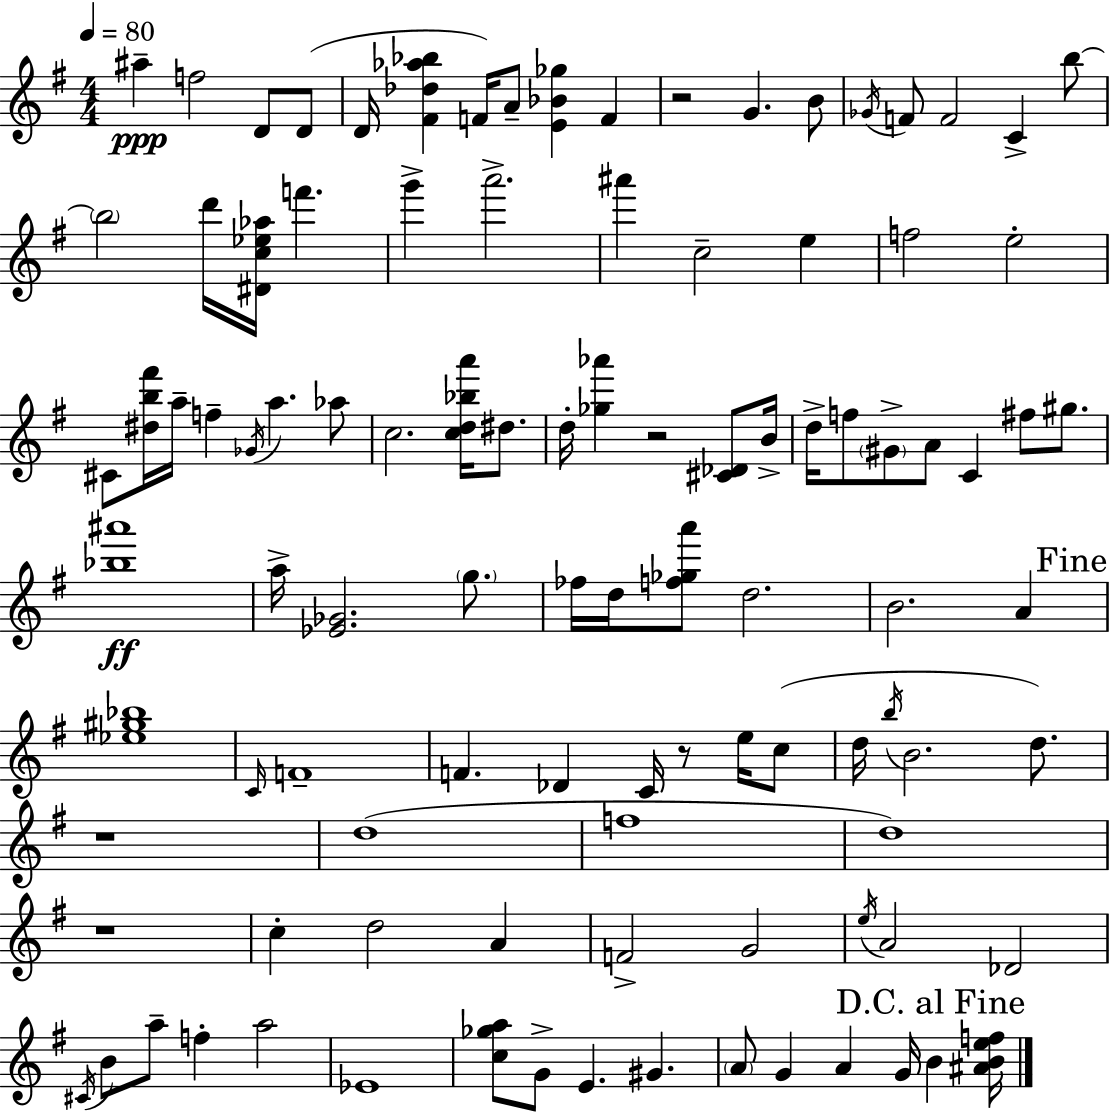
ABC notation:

X:1
T:
M:4/4
L:1/8
Q:1/4=80
K:Em
!ppp!!tenuto!^a2 =f4 D (D | D/2 [F_d_a_b]2 =F/2) !tenuto!=A [E_B_g]2 =F2 | z4 G3 B | {/_G/2} =F =F4 !accent!C2 b- |
b4 d'/2 [^Dc_e_a]/2 =f'3 | !accent!g'2 !accent!a'6 | ^a'2 !tenuto!c4 e2 | =f4 .e4 |
^C [^dbf']/2 !tenuto!a/2 !tenuto!=f2 {/_G/2} a3 _a | c6 [cd_ba']/2 ^d3/2 | .d/2 [_g_a']2 z4 [^C_D] !accent!B/2 | !accent!d/2 =f !accent!^G A C2 ^f ^g3/2 |
!ff![_b^a']8 | !accent!a/2 [_E_G]6 =g3/2 | _f/2 d/2 [=f_ga'] d6 | B6 A2 "^Fine"|
[_e^g_b]8 | {C/2} !tenuto!=F8 | =F3 _D2 C/2 z e/2 (c | d/2 {/b/2} B6 d3/2) |
z8 | (d8 | =f8 | d8) |
z8 | .c2 d4 A2 | !accent!=F4 G4 | {/e/2} A4 _D4 |
{/^C/2} B !tenuto!a .=f2 a4 | _E8 | [c_ga] !accent!=G E3 ^G3 | A G2 A2 G/2 B2 [^ABe=f]/2 "^D.C. al Fine"|]